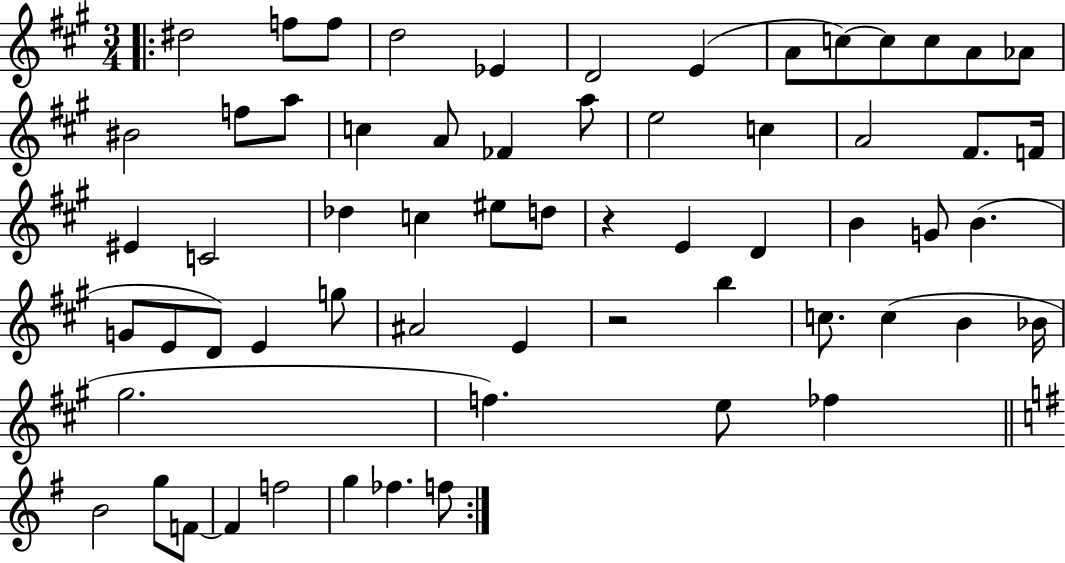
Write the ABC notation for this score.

X:1
T:
M:3/4
L:1/8
K:A
|: ^d4 =f =f | d4 _E2 | D4 (E2 | A =c-) =c =c A _A |
^B4 =f a | =c2 A _F2 a | e4 =c2 | A4 F3/2 =F/2 |
^E2 =C4 | _d2 =c2 ^e =d | z2 E2 D2 | B2 =G (B3 |
=G E D) E2 =g | ^A4 E2 | z4 b2 | =c3/2 (=c2 B2 _B/2 |
g6 | =f3) e _f2 ||
K:Em
B4 g =F- | =F2 =f4 | g2 _f3 =f :|